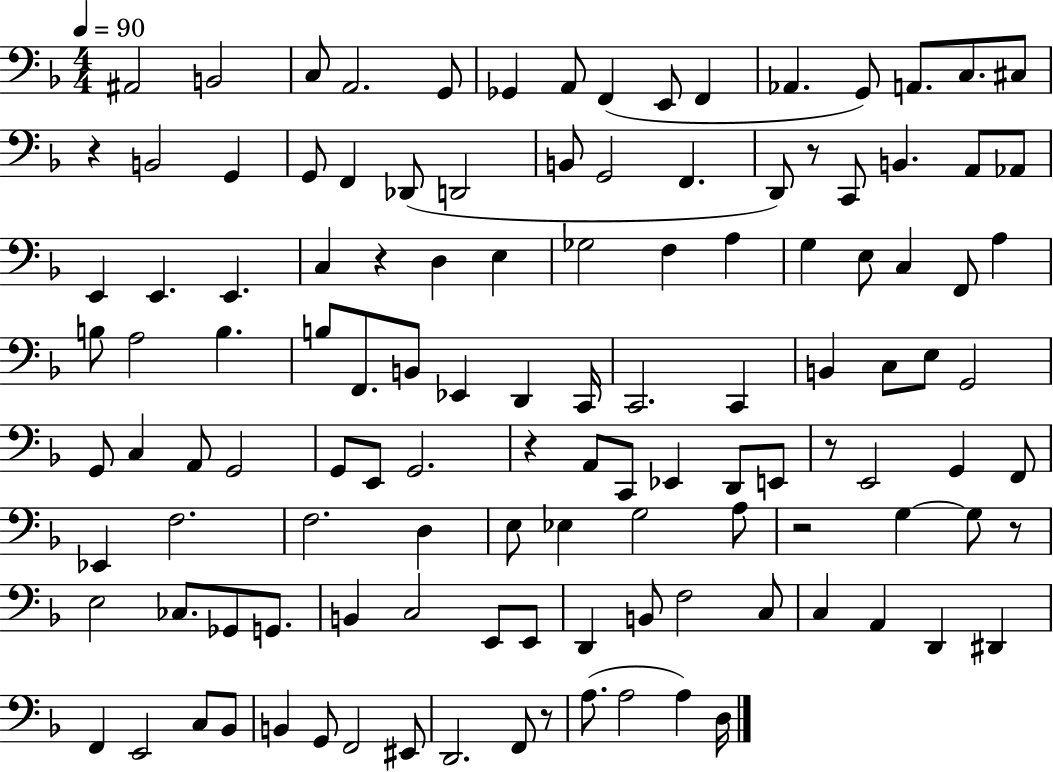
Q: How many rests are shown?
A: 8